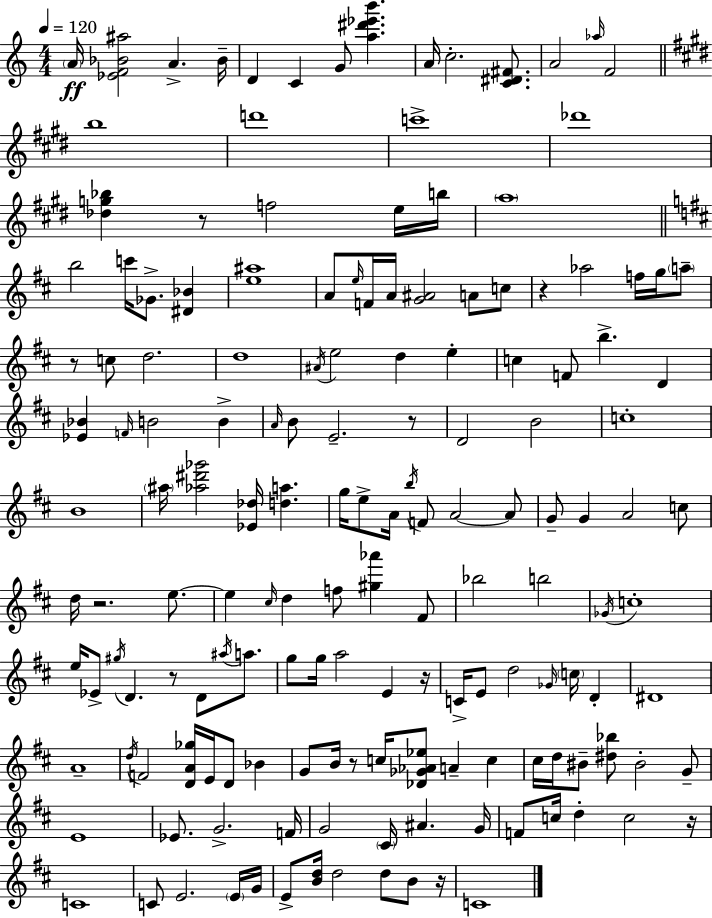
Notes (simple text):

A4/s [Eb4,F4,Bb4,A#5]/h A4/q. Bb4/s D4/q C4/q G4/e [A5,D#6,Eb6,B6]/q. A4/s C5/h. [C4,D#4,F#4]/e. A4/h {Ab5/s} F4/h B5/w D6/w C6/w Db6/w [Db5,G5,Bb5]/q R/e F5/h E5/s B5/s A5/w B5/h C6/s Gb4/e. [D#4,Bb4]/q [E5,A#5]/w A4/e {E5/s} F4/s A4/s [G4,A#4]/h A4/e C5/e R/q Ab5/h F5/s G5/s A5/e R/e C5/e D5/h. D5/w {A#4/s} E5/h D5/q E5/q C5/q F4/e B5/q. D4/q [Eb4,Bb4]/q {F4/s} B4/h B4/q {A4/s} B4/e E4/h. R/e D4/h B4/h C5/w B4/w A#5/s [Ab5,D#6,Gb6]/h [Eb4,Db5]/s [D5,A5]/q. G5/s E5/e A4/s {B5/s} F4/e A4/h A4/e G4/e G4/q A4/h C5/e D5/s R/h. E5/e. E5/q {C#5/s} D5/q F5/e [G#5,Ab6]/q F#4/e Bb5/h B5/h {Gb4/s} C5/w E5/s Eb4/e {G#5/s} D4/q. R/e D4/e {A#5/s} A5/e. G5/e G5/s A5/h E4/q R/s C4/s E4/e D5/h {Gb4/s} C5/s D4/q D#4/w A4/w {D5/s} F4/h [D4,A4,Gb5]/s E4/s D4/e Bb4/q G4/e B4/s R/e C5/s [Db4,Gb4,Ab4,Eb5]/e A4/q C5/q C#5/s D5/s B#4/e [D#5,Bb5]/e B#4/h G4/e E4/w Eb4/e. G4/h. F4/s G4/h C#4/s A#4/q. G4/s F4/e C5/s D5/q C5/h R/s C4/w C4/e E4/h. E4/s G4/s E4/e [B4,D5]/s D5/h D5/e B4/e R/s C4/w